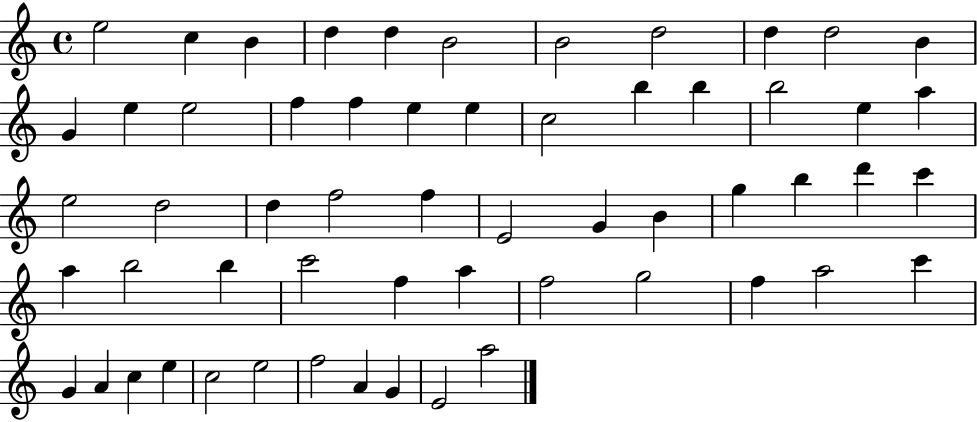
X:1
T:
M:C
L:1/8
K:C
e4 c2 B2 | d2 d2 B4 | B4 d4 | d2 d4 B2 |
G2 e2 e4 | f2 f2 e2 e2 | c4 b2 b2 | b4 e2 a2 |
e4 d4 | d2 f4 f2 | E4 G2 B2 | g2 b2 d'2 c'2 |
a2 b4 b2 | c'4 f2 a2 | f4 g4 | f2 a4 c'2 |
G2 A2 c2 e2 | c4 e4 | f4 A2 G2 | E4 a4 |]